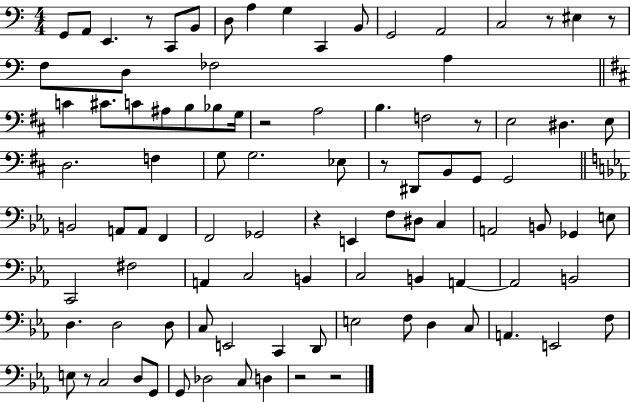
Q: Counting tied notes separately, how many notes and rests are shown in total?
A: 96